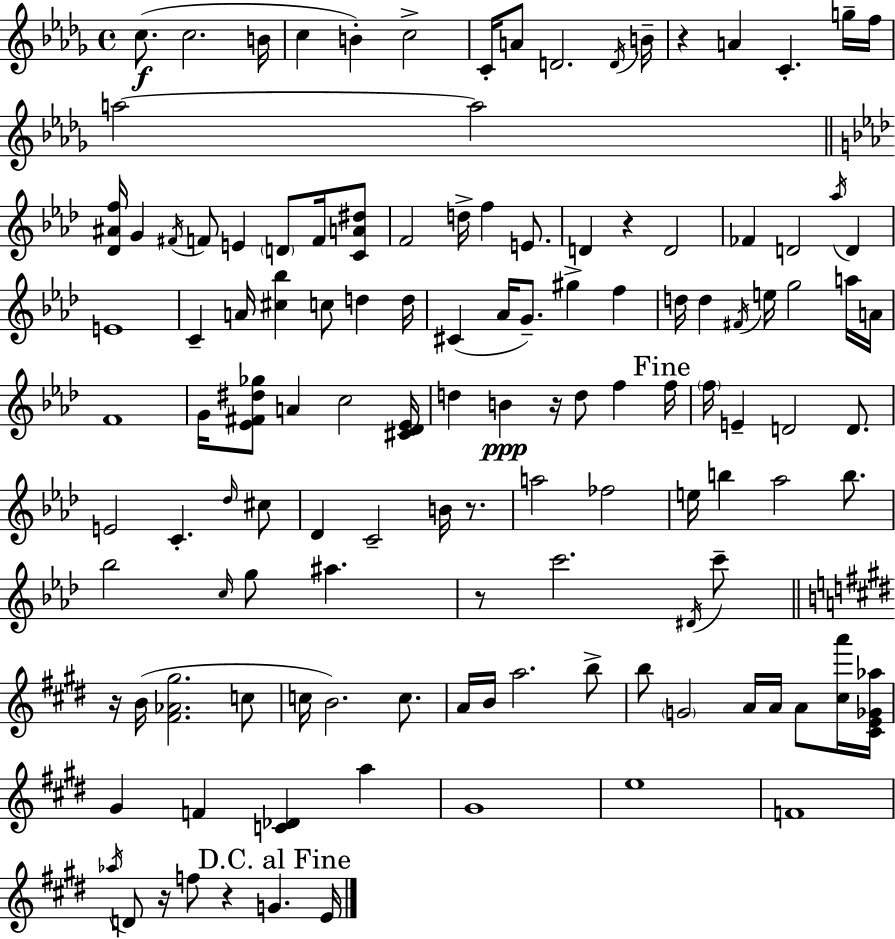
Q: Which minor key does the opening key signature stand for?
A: Bb minor